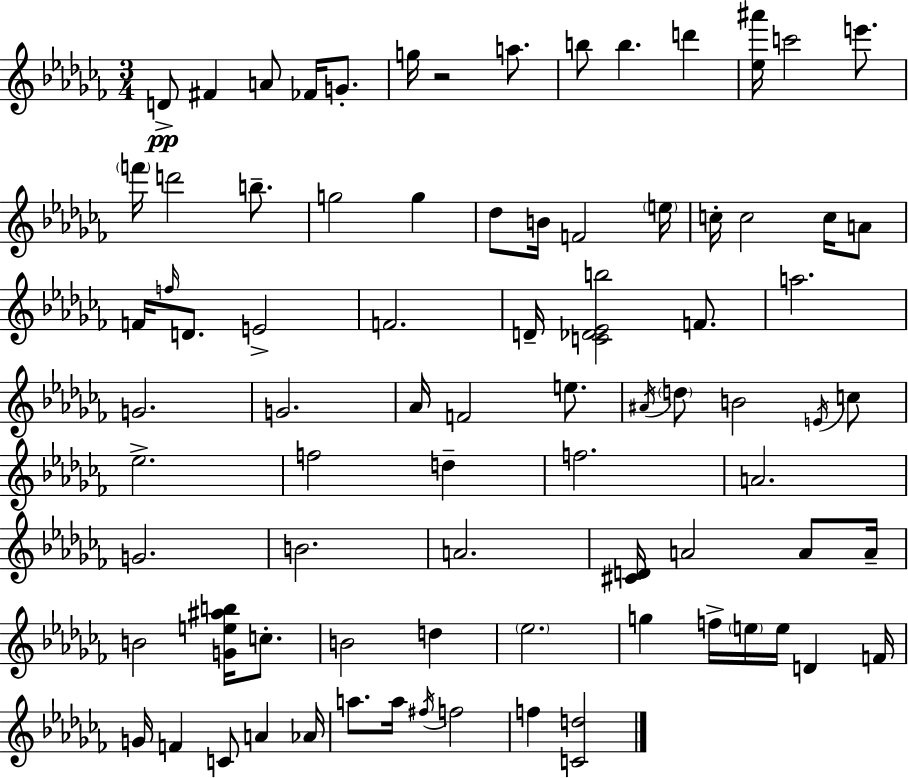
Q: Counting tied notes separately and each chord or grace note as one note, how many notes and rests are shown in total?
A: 81